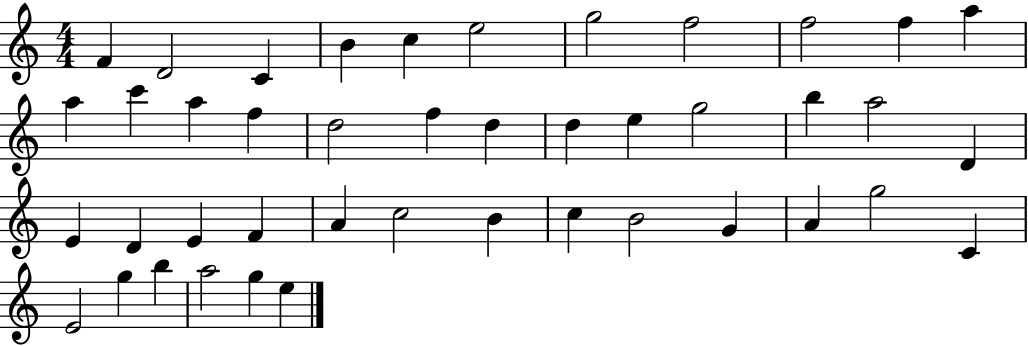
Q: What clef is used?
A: treble